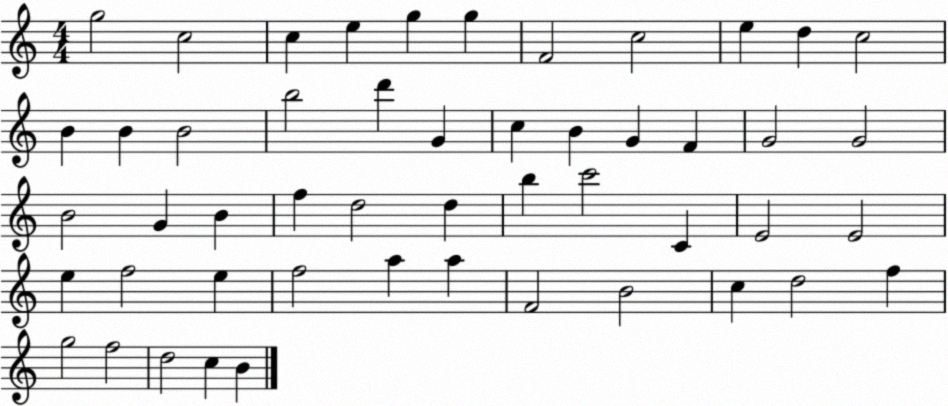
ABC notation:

X:1
T:
M:4/4
L:1/8
K:C
g4 c4 | c2 e2 g2 g2 | F4 c4 | e2 d2 c4 |
B2 B2 B4 | b4 d'2 G2 | c2 B2 G2 F2 | G4 G4 |
B4 G2 B2 | f2 d4 d2 | b2 c'4 C2 | E4 E4 |
e2 f4 e2 | f4 a2 a2 | F4 B4 | c2 d4 f2 |
g4 f4 | d4 c2 B2 |]